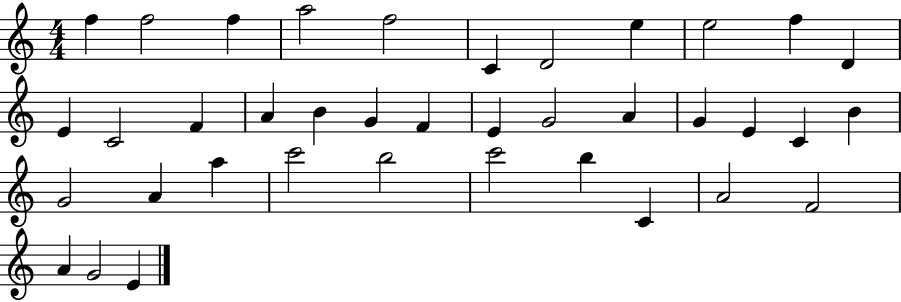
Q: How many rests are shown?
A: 0